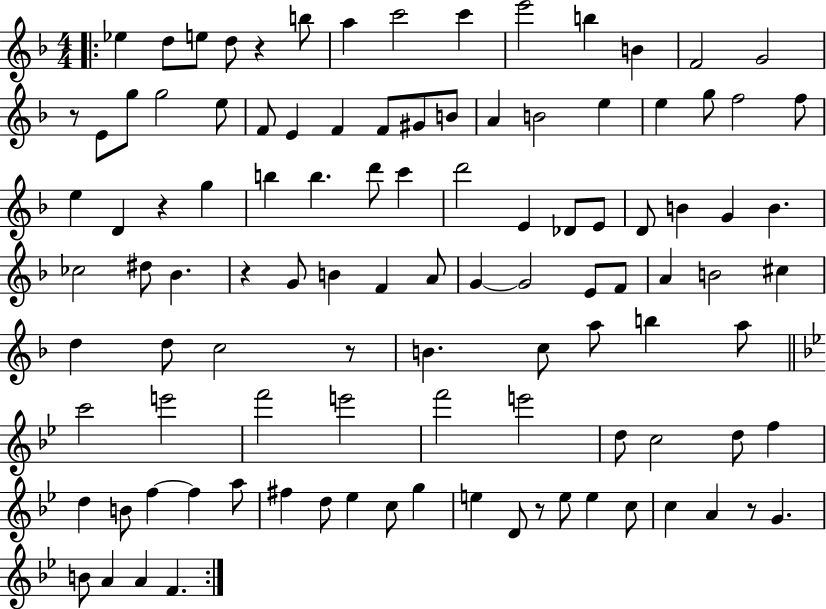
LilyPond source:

{
  \clef treble
  \numericTimeSignature
  \time 4/4
  \key f \major
  \repeat volta 2 { \bar ".|:" ees''4 d''8 e''8 d''8 r4 b''8 | a''4 c'''2 c'''4 | e'''2 b''4 b'4 | f'2 g'2 | \break r8 e'8 g''8 g''2 e''8 | f'8 e'4 f'4 f'8 gis'8 b'8 | a'4 b'2 e''4 | e''4 g''8 f''2 f''8 | \break e''4 d'4 r4 g''4 | b''4 b''4. d'''8 c'''4 | d'''2 e'4 des'8 e'8 | d'8 b'4 g'4 b'4. | \break ces''2 dis''8 bes'4. | r4 g'8 b'4 f'4 a'8 | g'4~ g'2 e'8 f'8 | a'4 b'2 cis''4 | \break d''4 d''8 c''2 r8 | b'4. c''8 a''8 b''4 a''8 | \bar "||" \break \key bes \major c'''2 e'''2 | f'''2 e'''2 | f'''2 e'''2 | d''8 c''2 d''8 f''4 | \break d''4 b'8 f''4~ f''4 a''8 | fis''4 d''8 ees''4 c''8 g''4 | e''4 d'8 r8 e''8 e''4 c''8 | c''4 a'4 r8 g'4. | \break b'8 a'4 a'4 f'4. | }
}